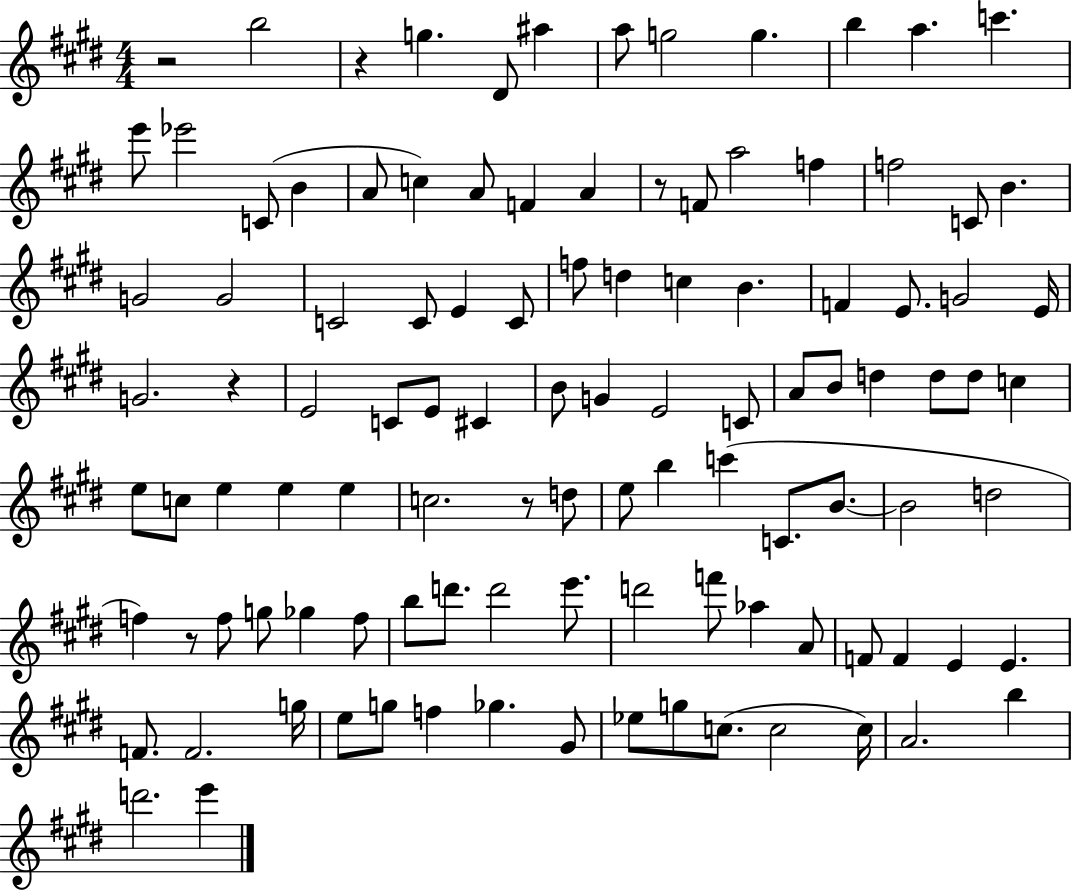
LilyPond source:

{
  \clef treble
  \numericTimeSignature
  \time 4/4
  \key e \major
  r2 b''2 | r4 g''4. dis'8 ais''4 | a''8 g''2 g''4. | b''4 a''4. c'''4. | \break e'''8 ees'''2 c'8( b'4 | a'8 c''4) a'8 f'4 a'4 | r8 f'8 a''2 f''4 | f''2 c'8 b'4. | \break g'2 g'2 | c'2 c'8 e'4 c'8 | f''8 d''4 c''4 b'4. | f'4 e'8. g'2 e'16 | \break g'2. r4 | e'2 c'8 e'8 cis'4 | b'8 g'4 e'2 c'8 | a'8 b'8 d''4 d''8 d''8 c''4 | \break e''8 c''8 e''4 e''4 e''4 | c''2. r8 d''8 | e''8 b''4 c'''4( c'8. b'8.~ | b'2 d''2 | \break f''4) r8 f''8 g''8 ges''4 f''8 | b''8 d'''8. d'''2 e'''8. | d'''2 f'''8 aes''4 a'8 | f'8 f'4 e'4 e'4. | \break f'8. f'2. g''16 | e''8 g''8 f''4 ges''4. gis'8 | ees''8 g''8 c''8.( c''2 c''16) | a'2. b''4 | \break d'''2. e'''4 | \bar "|."
}